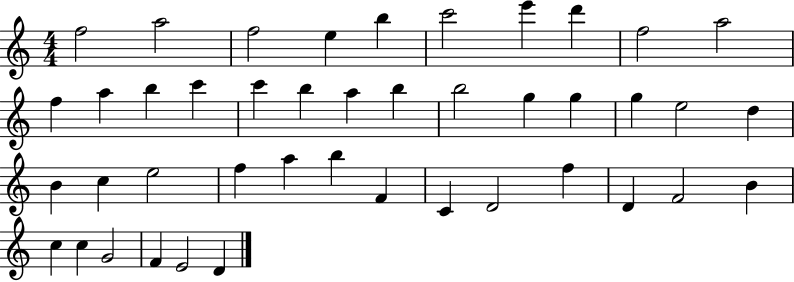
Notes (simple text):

F5/h A5/h F5/h E5/q B5/q C6/h E6/q D6/q F5/h A5/h F5/q A5/q B5/q C6/q C6/q B5/q A5/q B5/q B5/h G5/q G5/q G5/q E5/h D5/q B4/q C5/q E5/h F5/q A5/q B5/q F4/q C4/q D4/h F5/q D4/q F4/h B4/q C5/q C5/q G4/h F4/q E4/h D4/q